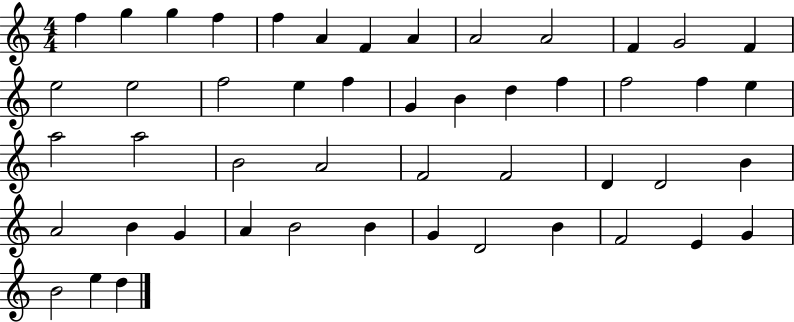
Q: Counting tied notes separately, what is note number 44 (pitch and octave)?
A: F4